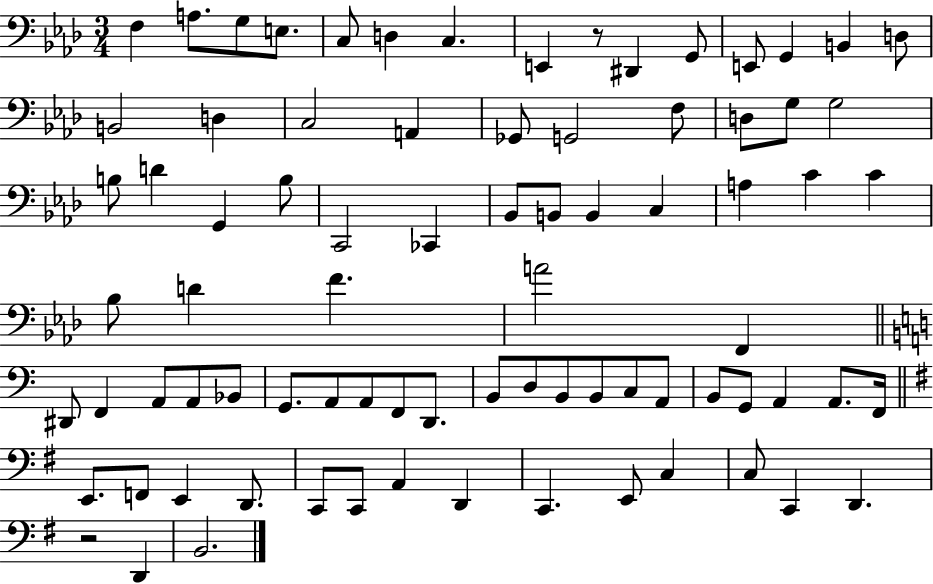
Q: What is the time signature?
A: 3/4